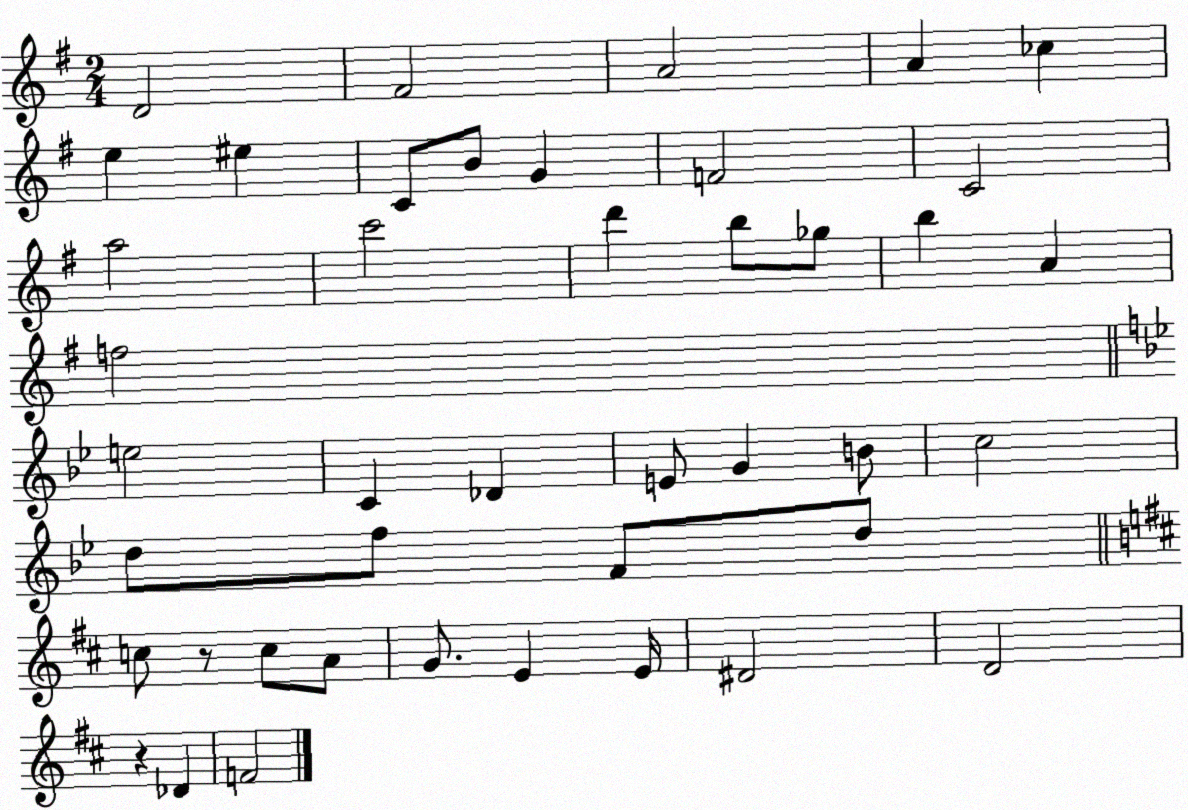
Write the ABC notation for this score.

X:1
T:
M:2/4
L:1/8
K:G
D4 | F4 | A4 | A2 _c2 |
e2 ^e2 | C B G2 | =F4 | C4 |
a4 | c'4 | d'2 b _g | b2 A2 |
=f4 ||
K:Gm
=e4 | C2 _D2 | =E G2 =B | c4 |
d f F d ||
K:D
=c z =c A | G3/2 E2 E/2 | ^D4 | D4 |
z2 _D2 | =F4 |]